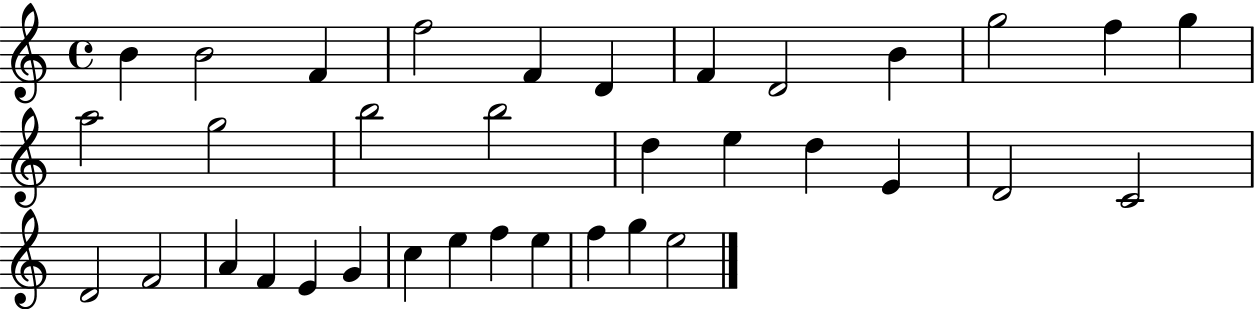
X:1
T:
M:C
L:1/8
K:C
B2 B4 F2 | f4 F2 D2 | F2 D4 B2 | g4 f2 g2 |
a4 g4 | b4 b4 | d2 e2 d2 E2 | D4 C4 |
D4 F4 | A2 F2 E2 G2 | c2 e2 f2 e2 | f2 g2 e4 |]